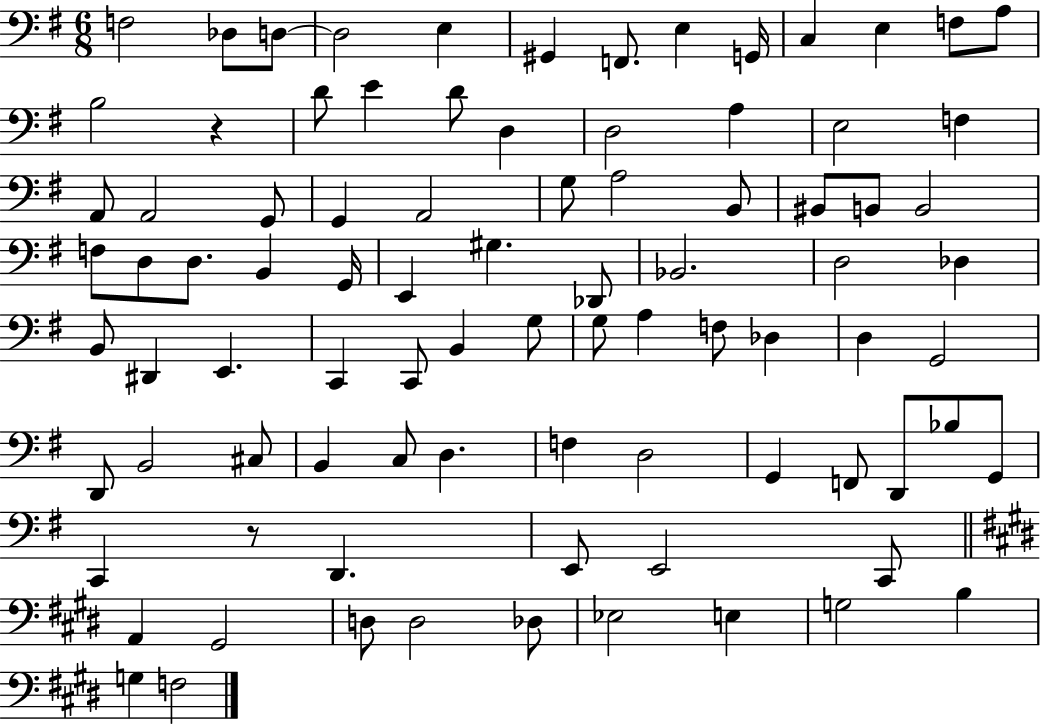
F3/h Db3/e D3/e D3/h E3/q G#2/q F2/e. E3/q G2/s C3/q E3/q F3/e A3/e B3/h R/q D4/e E4/q D4/e D3/q D3/h A3/q E3/h F3/q A2/e A2/h G2/e G2/q A2/h G3/e A3/h B2/e B#2/e B2/e B2/h F3/e D3/e D3/e. B2/q G2/s E2/q G#3/q. Db2/e Bb2/h. D3/h Db3/q B2/e D#2/q E2/q. C2/q C2/e B2/q G3/e G3/e A3/q F3/e Db3/q D3/q G2/h D2/e B2/h C#3/e B2/q C3/e D3/q. F3/q D3/h G2/q F2/e D2/e Bb3/e G2/e C2/q R/e D2/q. E2/e E2/h C2/e A2/q G#2/h D3/e D3/h Db3/e Eb3/h E3/q G3/h B3/q G3/q F3/h